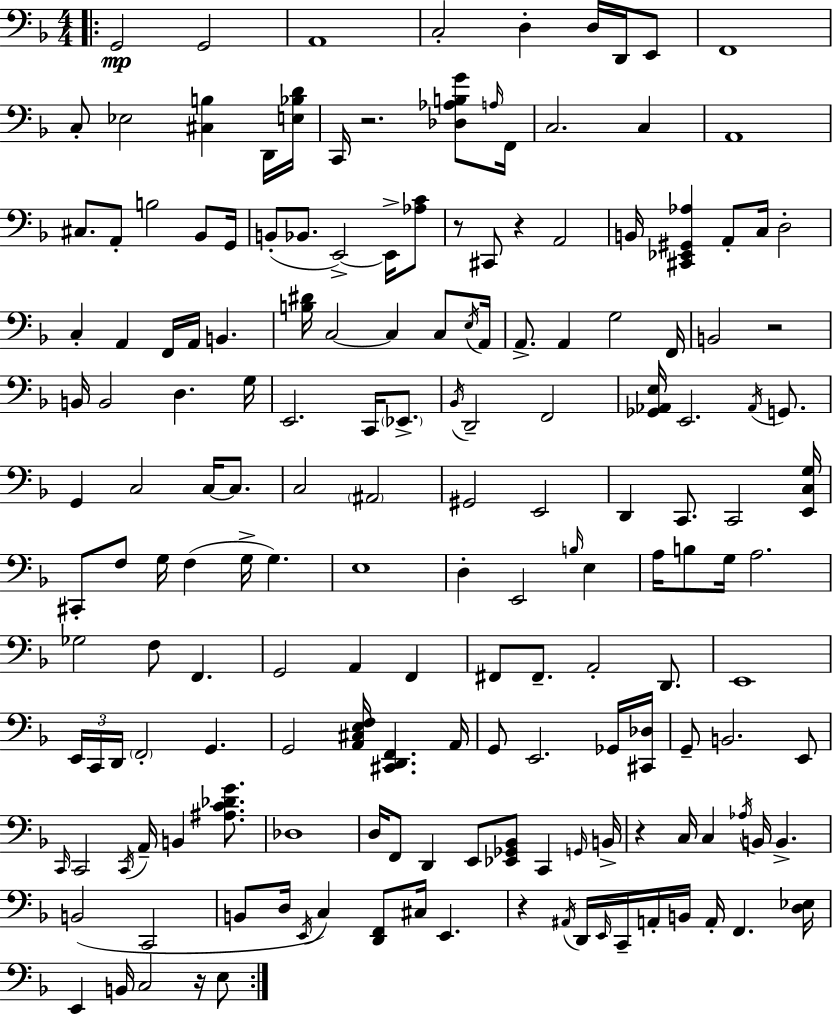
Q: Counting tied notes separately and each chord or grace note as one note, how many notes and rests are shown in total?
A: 171